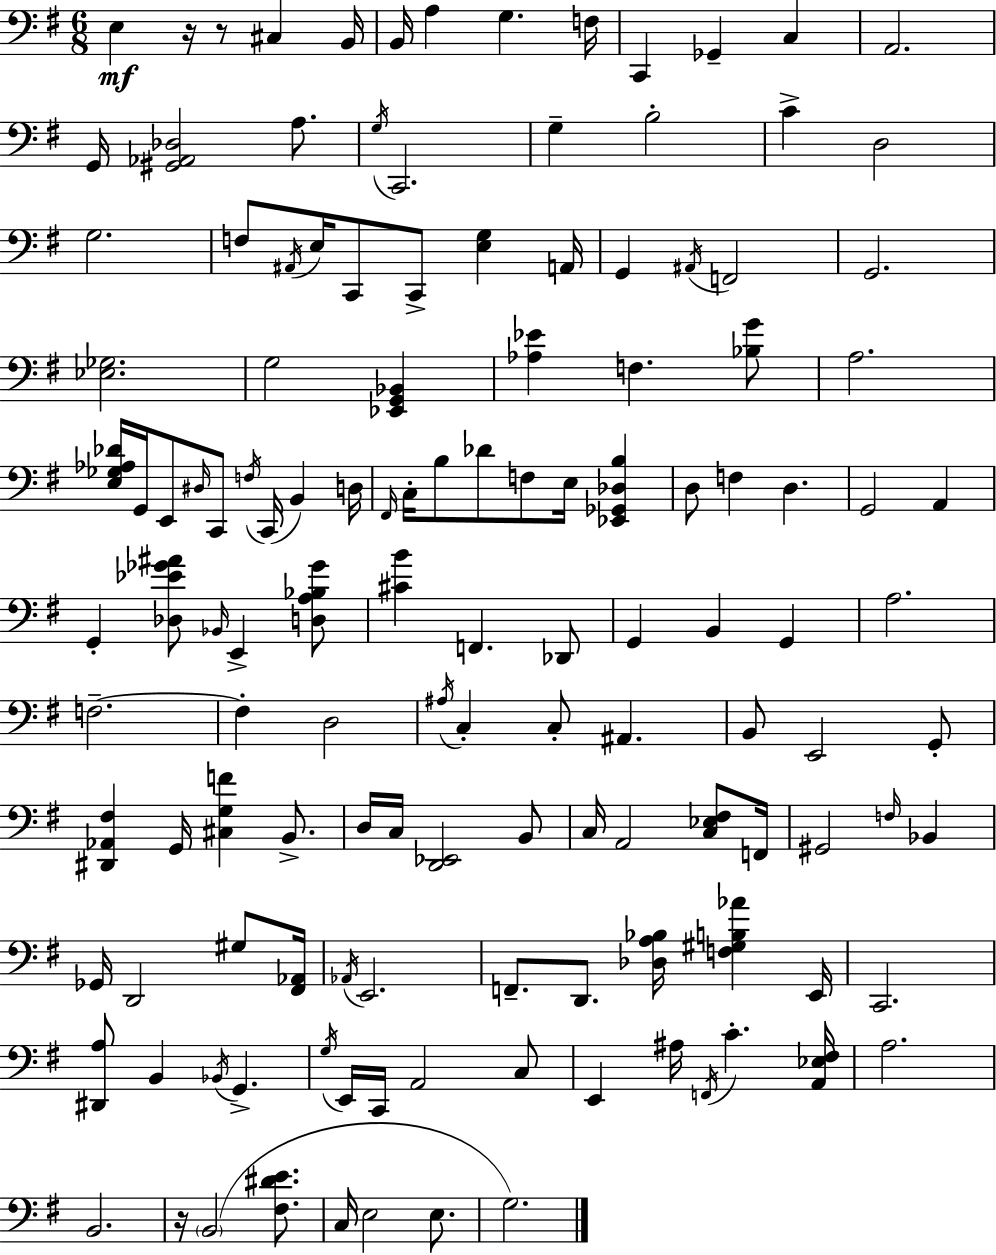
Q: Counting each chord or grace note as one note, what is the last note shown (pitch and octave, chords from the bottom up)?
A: G3